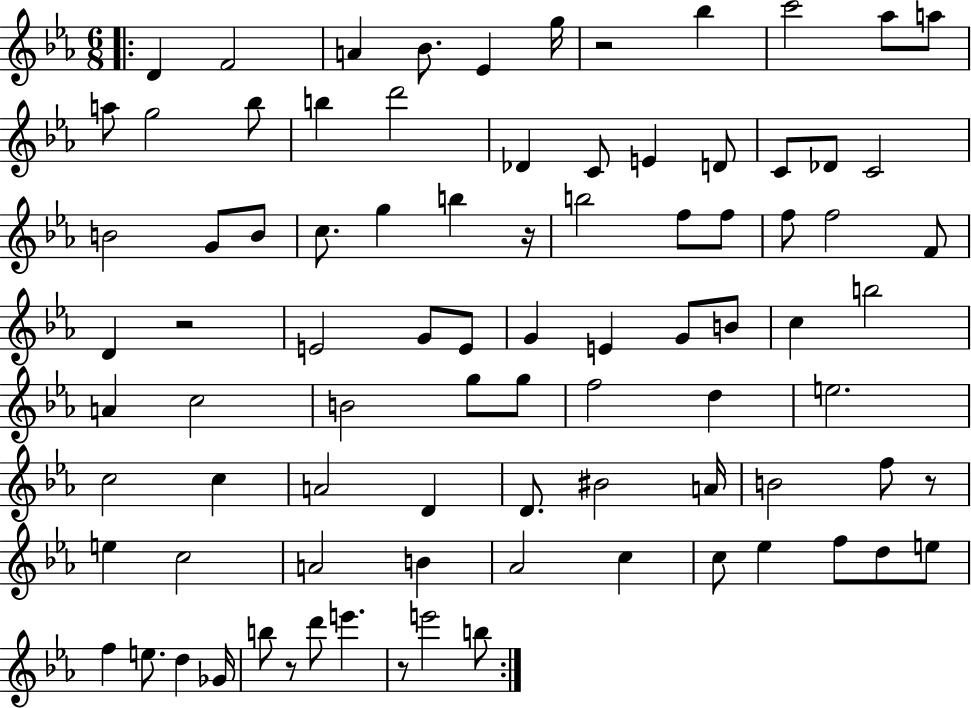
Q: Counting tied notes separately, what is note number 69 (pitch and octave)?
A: Eb5